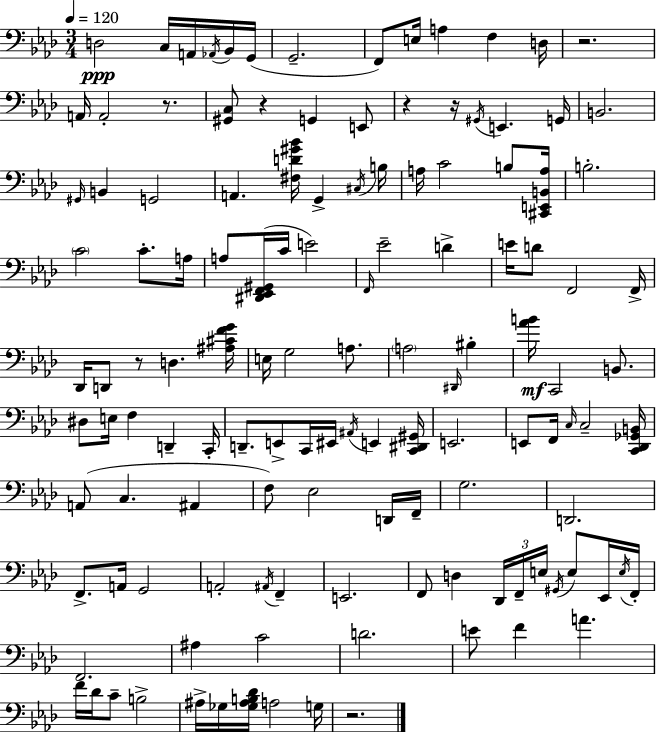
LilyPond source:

{
  \clef bass
  \numericTimeSignature
  \time 3/4
  \key f \minor
  \tempo 4 = 120
  d2\ppp c16 a,16 \acciaccatura { aes,16 } bes,16 g,16( | g,2.-- | f,8) e16 a4 f4 d16 | r2. | \break a,16 a,2-. r8. | <gis, c>8 r4 g,4 e,8 | r4 r16 \acciaccatura { gis,16 } e,4. g,16 | b,2. | \break \grace { gis,16 } b,4 g,2 | a,4. <fis d' gis' bes'>16 g,4-> \acciaccatura { cis16 } b16 | a16 c'2 b8 <cis, e, b, a>16 | b2.-. | \break \parenthesize c'2 c'8.-. a16 | a8 <dis, ees, f, gis,>16( c'16 e'2) | \grace { f,16 } ees'2-- d'4-> | e'16 d'8 f,2 f,16-> | \break des,16 d,8 r8 d4. <ais cis' f' g'>16 | e16 g2 a8. | \parenthesize a2 \grace { dis,16 } bis4-. | <aes' b'>16\mf c,2 b,8. | \break dis8 e16 f4 d,4-- c,16-. | d,8.-- e,8-> c,16 eis,16 \acciaccatura { ais,16 } e,4 <c, dis, gis,>16 | e,2. | e,8 f,16 \grace { c16 } c2-- <c, des, ges, b,>16 | \break a,8( c4. ais,4 | f8) ees2 d,16 f,16-- | g2. | d,2. | \break f,8.-> a,16 g,2 | a,2-. \acciaccatura { ais,16 } f,4-- | e,2. | f,8 d4 \tuplet 3/2 { des,16 f,16-- e16 } \acciaccatura { gis,16 } e8 ees,16 \acciaccatura { e16 } f,16-. | \break f,2. | ais4 c'2 | d'2. | e'8 f'4 a'4. | \break f'16 des'16 c'8-- b2-> | ais16-> ges16 <ges ais b des'>16 a2 g16 | r2. | \bar "|."
}